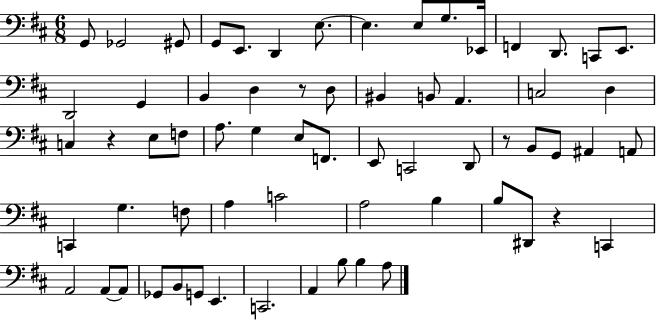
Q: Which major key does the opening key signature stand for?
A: D major